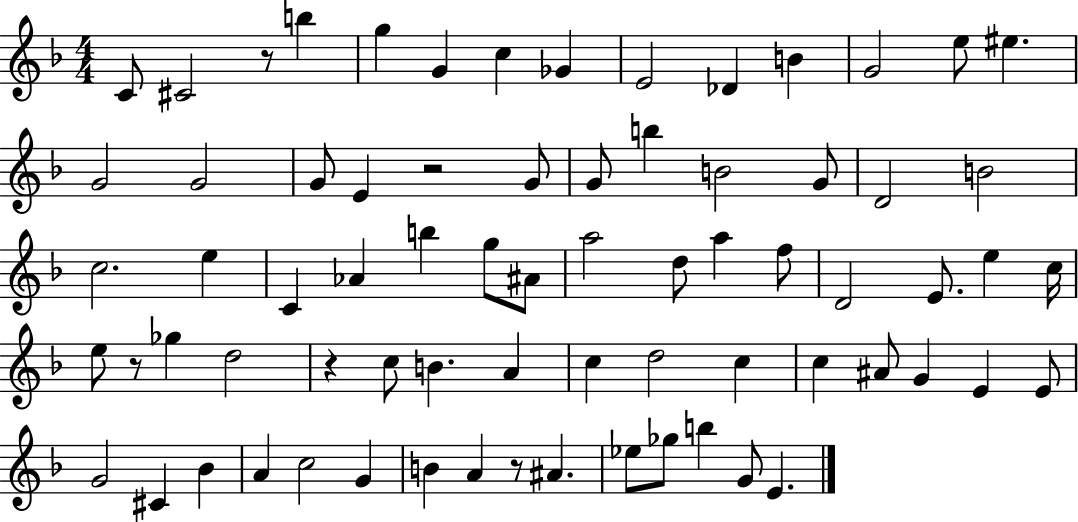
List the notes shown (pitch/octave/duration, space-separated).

C4/e C#4/h R/e B5/q G5/q G4/q C5/q Gb4/q E4/h Db4/q B4/q G4/h E5/e E#5/q. G4/h G4/h G4/e E4/q R/h G4/e G4/e B5/q B4/h G4/e D4/h B4/h C5/h. E5/q C4/q Ab4/q B5/q G5/e A#4/e A5/h D5/e A5/q F5/e D4/h E4/e. E5/q C5/s E5/e R/e Gb5/q D5/h R/q C5/e B4/q. A4/q C5/q D5/h C5/q C5/q A#4/e G4/q E4/q E4/e G4/h C#4/q Bb4/q A4/q C5/h G4/q B4/q A4/q R/e A#4/q. Eb5/e Gb5/e B5/q G4/e E4/q.